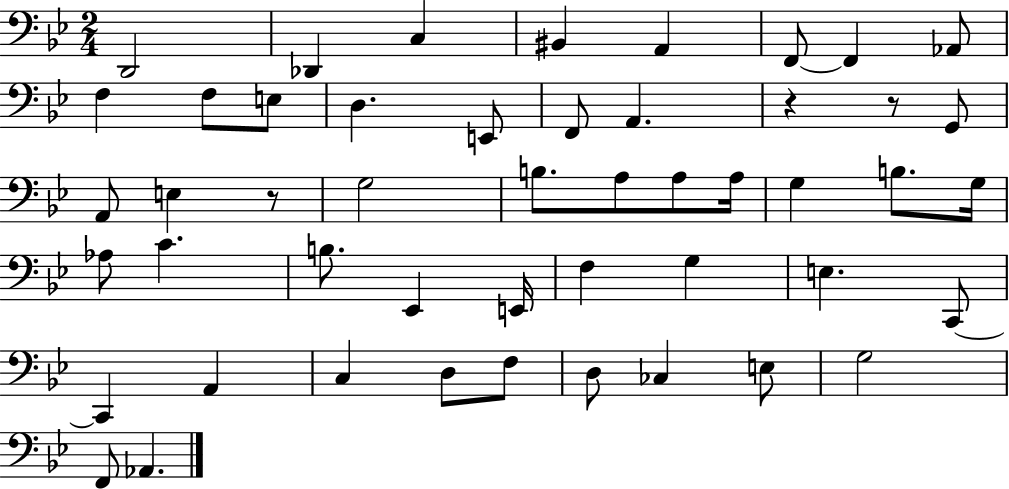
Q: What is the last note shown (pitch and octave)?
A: Ab2